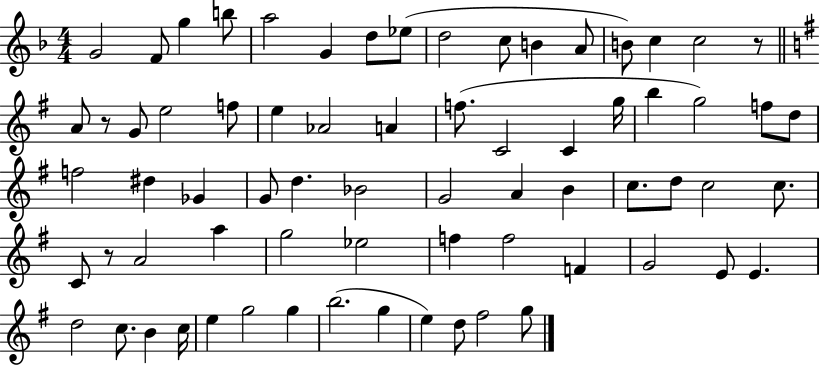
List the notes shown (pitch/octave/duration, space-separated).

G4/h F4/e G5/q B5/e A5/h G4/q D5/e Eb5/e D5/h C5/e B4/q A4/e B4/e C5/q C5/h R/e A4/e R/e G4/e E5/h F5/e E5/q Ab4/h A4/q F5/e. C4/h C4/q G5/s B5/q G5/h F5/e D5/e F5/h D#5/q Gb4/q G4/e D5/q. Bb4/h G4/h A4/q B4/q C5/e. D5/e C5/h C5/e. C4/e R/e A4/h A5/q G5/h Eb5/h F5/q F5/h F4/q G4/h E4/e E4/q. D5/h C5/e. B4/q C5/s E5/q G5/h G5/q B5/h. G5/q E5/q D5/e F#5/h G5/e